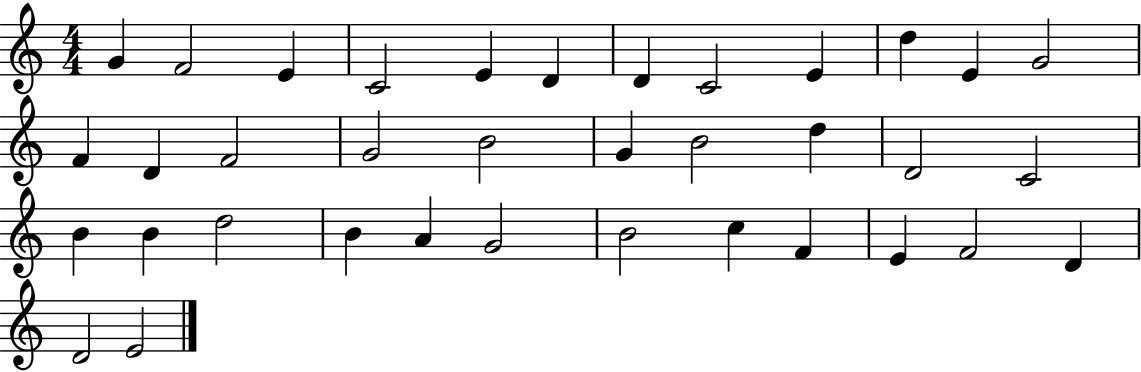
G4/q F4/h E4/q C4/h E4/q D4/q D4/q C4/h E4/q D5/q E4/q G4/h F4/q D4/q F4/h G4/h B4/h G4/q B4/h D5/q D4/h C4/h B4/q B4/q D5/h B4/q A4/q G4/h B4/h C5/q F4/q E4/q F4/h D4/q D4/h E4/h